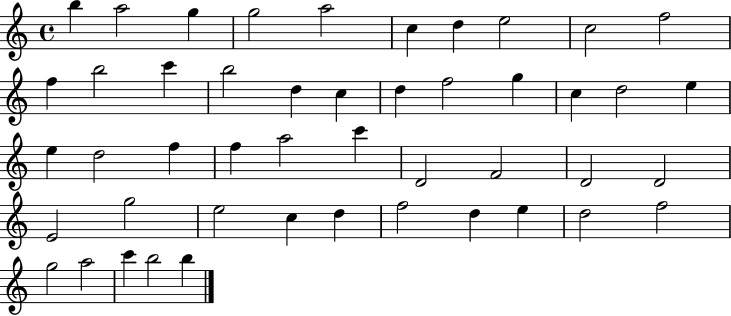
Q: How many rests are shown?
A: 0